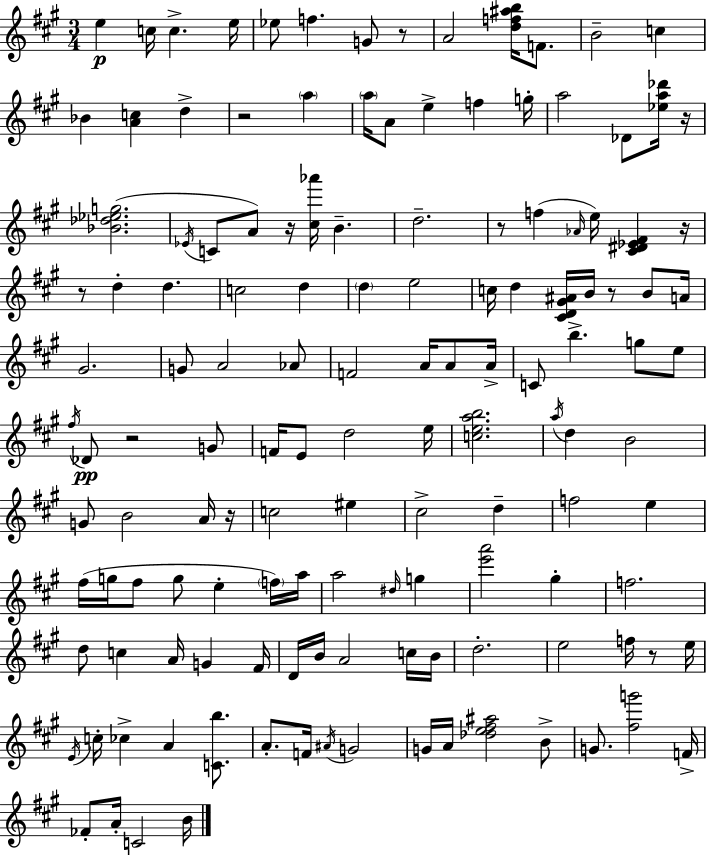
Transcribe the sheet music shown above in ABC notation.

X:1
T:
M:3/4
L:1/8
K:A
!p!e2 =c/2 !accent!=c3 e/2 | _e =f3 =G z | A4 [d=f^ab]/2 =F3/2 | !tenuto!B4 =c2 |
_B2 [A=c]2 !accent!d2 | z4 a2 | a/2 A !accent!e2 =f2 .=g/2 | a4 _D [_ea_d']/2 z/2 |
([_B_d_e=g]6 | {/_E/2} =C A) z/2 [^c_a']/2 !tenuto!B3 | !tenuto!d6 | z (=f2 {_A/2} e/2) [C^D_E^F]2 z/2 |
z .d2 d3 | =c4 d2 | d2 e4 | =c/2 d2 [^CDG^A]/2 B/2 z B =A/2 |
G6 | =G A4 _A | =F4 A/2 A !accent!A/2 | =C !accent!b3 =g e |
{/f/2} !pp!_D z4 =G | =F/2 E d4 e/2 | [=ceab]6 | {/a/2} d2 B4 |
=G B4 A/2 z/2 | =c4 ^e2 | !accent!c4 !tenuto!d2 | =f4 e2 |
(f/2 =g/2 f =g .e2 =f/2) a/2 | a4 {^d/2} =g2 | [e'a']4 .g2 | =f6 |
d =c2 A/2 =G2 F/2 | D/2 B/2 A4 =c/2 B/2 | .d6 | e4 =f/2 z e/2 |
{/E/2} .=c/2 !accent!_c2 A2 [=Cb]3/2 | .A3/2 =F/2 {/^A/2} =G4 | =G/2 A/2 [_def^a]4 !accent!B | =G3/2 [f=g']4 !accent!=F/2 |
._F .A/2 =C4 B/2 |]